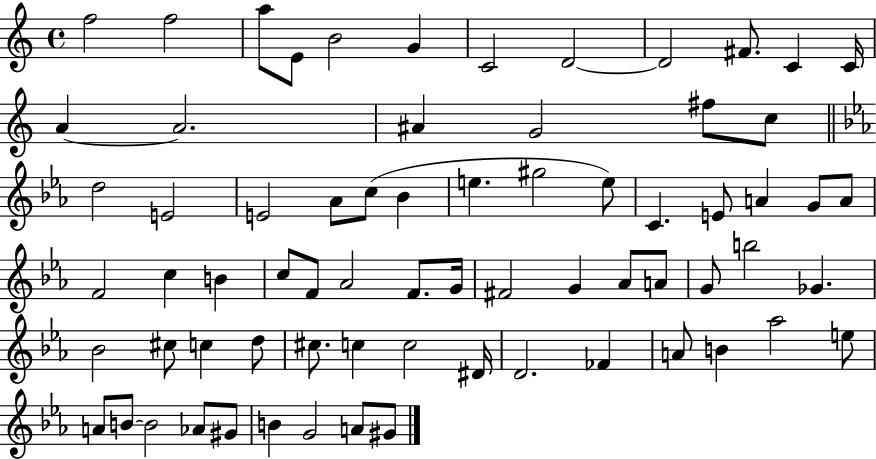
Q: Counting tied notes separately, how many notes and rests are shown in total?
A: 70